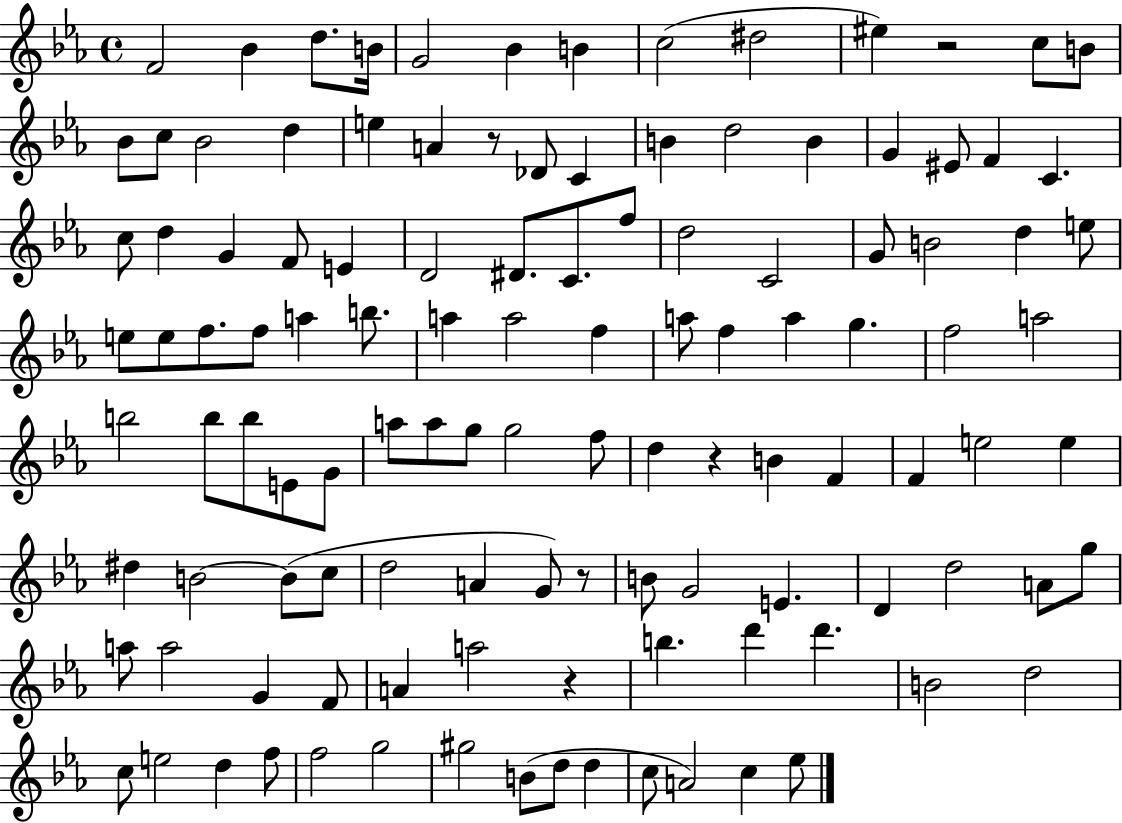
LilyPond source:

{
  \clef treble
  \time 4/4
  \defaultTimeSignature
  \key ees \major
  f'2 bes'4 d''8. b'16 | g'2 bes'4 b'4 | c''2( dis''2 | eis''4) r2 c''8 b'8 | \break bes'8 c''8 bes'2 d''4 | e''4 a'4 r8 des'8 c'4 | b'4 d''2 b'4 | g'4 eis'8 f'4 c'4. | \break c''8 d''4 g'4 f'8 e'4 | d'2 dis'8. c'8. f''8 | d''2 c'2 | g'8 b'2 d''4 e''8 | \break e''8 e''8 f''8. f''8 a''4 b''8. | a''4 a''2 f''4 | a''8 f''4 a''4 g''4. | f''2 a''2 | \break b''2 b''8 b''8 e'8 g'8 | a''8 a''8 g''8 g''2 f''8 | d''4 r4 b'4 f'4 | f'4 e''2 e''4 | \break dis''4 b'2~ b'8( c''8 | d''2 a'4 g'8) r8 | b'8 g'2 e'4. | d'4 d''2 a'8 g''8 | \break a''8 a''2 g'4 f'8 | a'4 a''2 r4 | b''4. d'''4 d'''4. | b'2 d''2 | \break c''8 e''2 d''4 f''8 | f''2 g''2 | gis''2 b'8( d''8 d''4 | c''8 a'2) c''4 ees''8 | \break \bar "|."
}